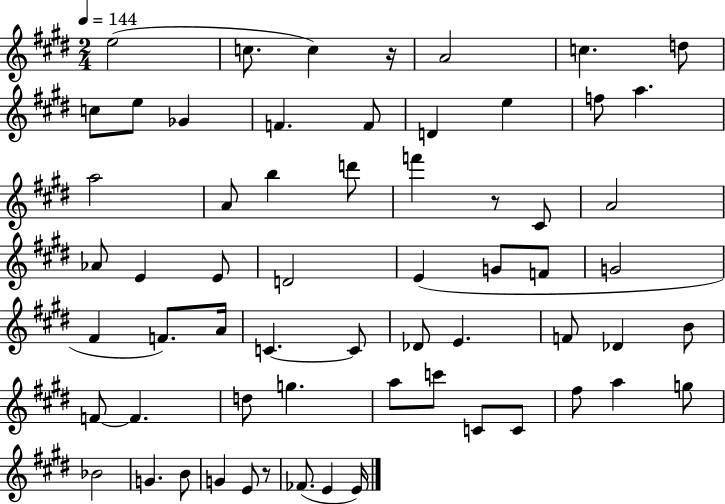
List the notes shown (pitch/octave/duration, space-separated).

E5/h C5/e. C5/q R/s A4/h C5/q. D5/e C5/e E5/e Gb4/q F4/q. F4/e D4/q E5/q F5/e A5/q. A5/h A4/e B5/q D6/e F6/q R/e C#4/e A4/h Ab4/e E4/q E4/e D4/h E4/q G4/e F4/e G4/h F#4/q F4/e. A4/s C4/q. C4/e Db4/e E4/q. F4/e Db4/q B4/e F4/e F4/q. D5/e G5/q. A5/e C6/e C4/e C4/e F#5/e A5/q G5/e Bb4/h G4/q. B4/e G4/q E4/e R/e Fb4/e. E4/q E4/s